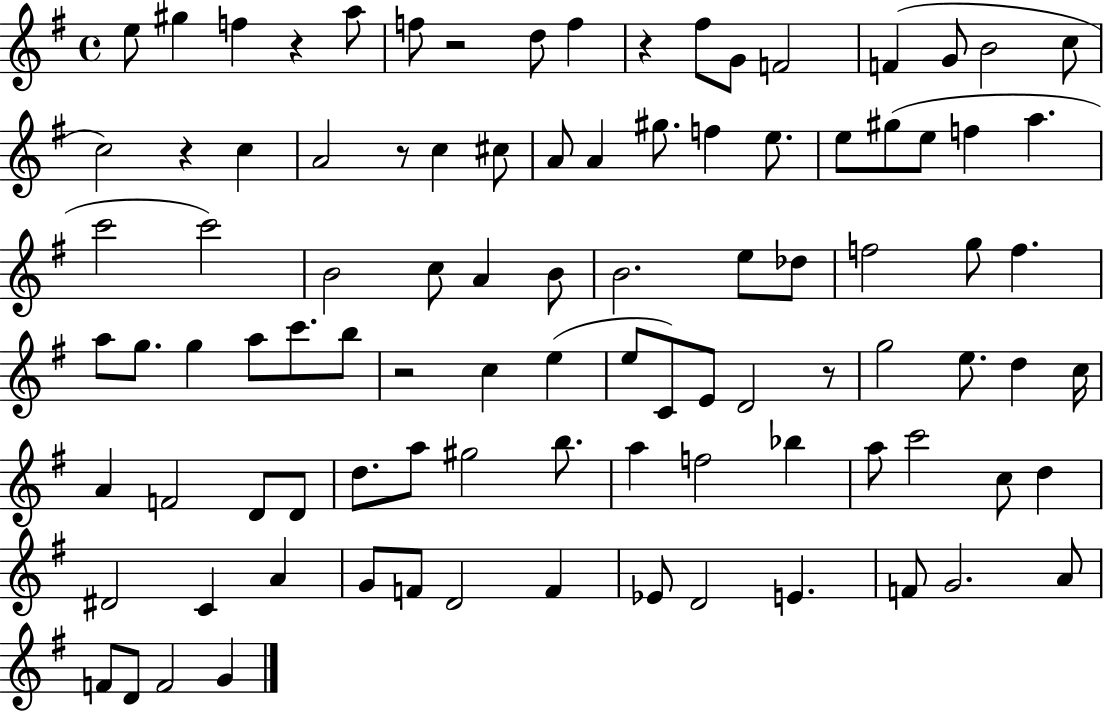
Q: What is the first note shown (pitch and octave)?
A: E5